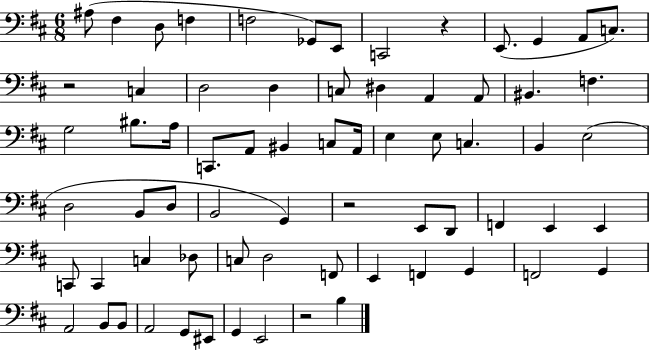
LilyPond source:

{
  \clef bass
  \numericTimeSignature
  \time 6/8
  \key d \major
  ais8( fis4 d8 f4 | f2 ges,8) e,8 | c,2 r4 | e,8.( g,4 a,8 c8.) | \break r2 c4 | d2 d4 | c8 dis4 a,4 a,8 | bis,4. f4. | \break g2 bis8. a16 | c,8. a,8 bis,4 c8 a,16 | e4 e8 c4. | b,4 e2( | \break d2 b,8 d8 | b,2 g,4) | r2 e,8 d,8 | f,4 e,4 e,4 | \break c,8 c,4 c4 des8 | c8 d2 f,8 | e,4 f,4 g,4 | f,2 g,4 | \break a,2 b,8 b,8 | a,2 g,8 eis,8 | g,4 e,2 | r2 b4 | \break \bar "|."
}